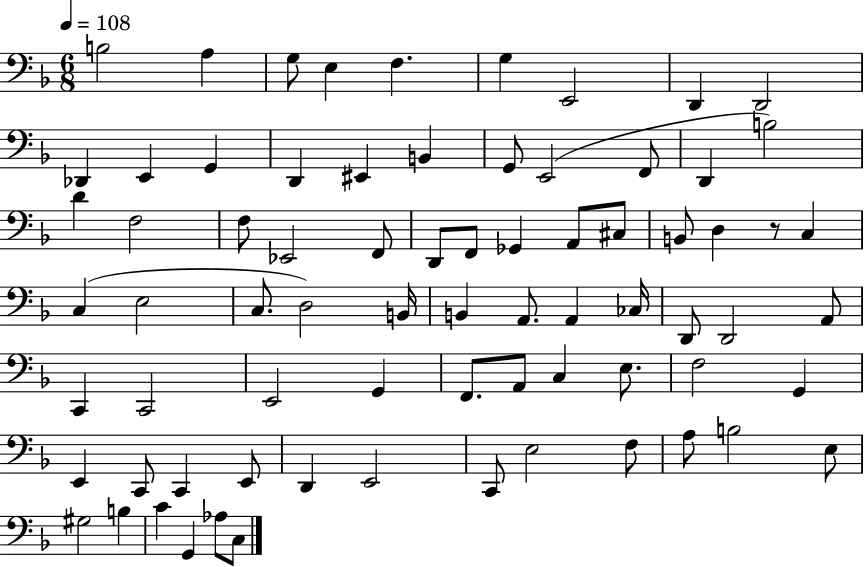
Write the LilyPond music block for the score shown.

{
  \clef bass
  \numericTimeSignature
  \time 6/8
  \key f \major
  \tempo 4 = 108
  b2 a4 | g8 e4 f4. | g4 e,2 | d,4 d,2 | \break des,4 e,4 g,4 | d,4 eis,4 b,4 | g,8 e,2( f,8 | d,4 b2) | \break d'4 f2 | f8 ees,2 f,8 | d,8 f,8 ges,4 a,8 cis8 | b,8 d4 r8 c4 | \break c4( e2 | c8. d2) b,16 | b,4 a,8. a,4 ces16 | d,8 d,2 a,8 | \break c,4 c,2 | e,2 g,4 | f,8. a,8 c4 e8. | f2 g,4 | \break e,4 c,8 c,4 e,8 | d,4 e,2 | c,8 e2 f8 | a8 b2 e8 | \break gis2 b4 | c'4 g,4 aes8 c8 | \bar "|."
}